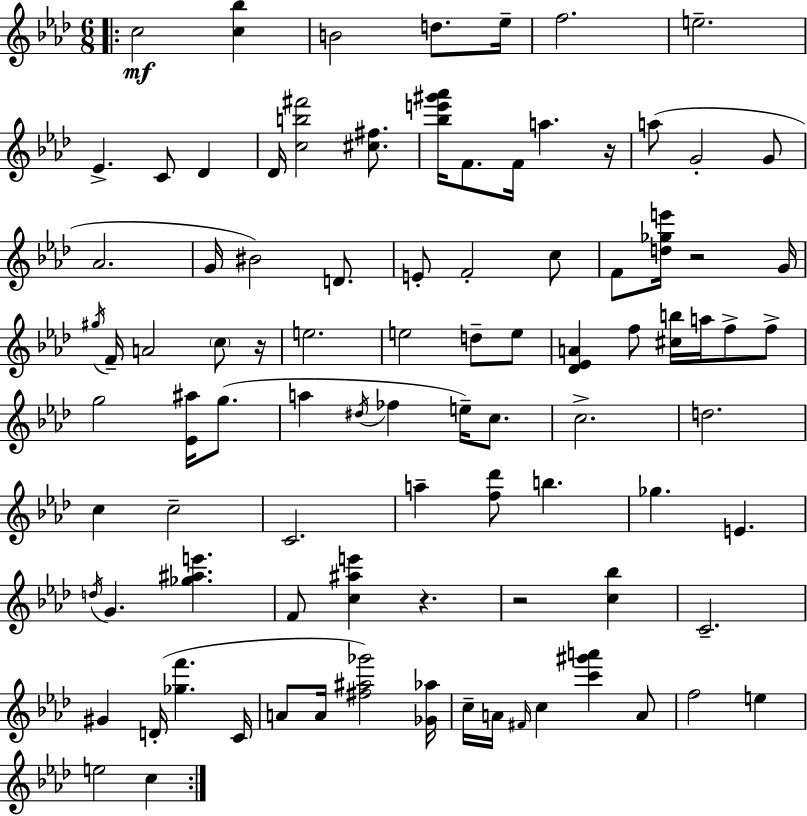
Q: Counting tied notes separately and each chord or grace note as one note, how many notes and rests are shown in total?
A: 92